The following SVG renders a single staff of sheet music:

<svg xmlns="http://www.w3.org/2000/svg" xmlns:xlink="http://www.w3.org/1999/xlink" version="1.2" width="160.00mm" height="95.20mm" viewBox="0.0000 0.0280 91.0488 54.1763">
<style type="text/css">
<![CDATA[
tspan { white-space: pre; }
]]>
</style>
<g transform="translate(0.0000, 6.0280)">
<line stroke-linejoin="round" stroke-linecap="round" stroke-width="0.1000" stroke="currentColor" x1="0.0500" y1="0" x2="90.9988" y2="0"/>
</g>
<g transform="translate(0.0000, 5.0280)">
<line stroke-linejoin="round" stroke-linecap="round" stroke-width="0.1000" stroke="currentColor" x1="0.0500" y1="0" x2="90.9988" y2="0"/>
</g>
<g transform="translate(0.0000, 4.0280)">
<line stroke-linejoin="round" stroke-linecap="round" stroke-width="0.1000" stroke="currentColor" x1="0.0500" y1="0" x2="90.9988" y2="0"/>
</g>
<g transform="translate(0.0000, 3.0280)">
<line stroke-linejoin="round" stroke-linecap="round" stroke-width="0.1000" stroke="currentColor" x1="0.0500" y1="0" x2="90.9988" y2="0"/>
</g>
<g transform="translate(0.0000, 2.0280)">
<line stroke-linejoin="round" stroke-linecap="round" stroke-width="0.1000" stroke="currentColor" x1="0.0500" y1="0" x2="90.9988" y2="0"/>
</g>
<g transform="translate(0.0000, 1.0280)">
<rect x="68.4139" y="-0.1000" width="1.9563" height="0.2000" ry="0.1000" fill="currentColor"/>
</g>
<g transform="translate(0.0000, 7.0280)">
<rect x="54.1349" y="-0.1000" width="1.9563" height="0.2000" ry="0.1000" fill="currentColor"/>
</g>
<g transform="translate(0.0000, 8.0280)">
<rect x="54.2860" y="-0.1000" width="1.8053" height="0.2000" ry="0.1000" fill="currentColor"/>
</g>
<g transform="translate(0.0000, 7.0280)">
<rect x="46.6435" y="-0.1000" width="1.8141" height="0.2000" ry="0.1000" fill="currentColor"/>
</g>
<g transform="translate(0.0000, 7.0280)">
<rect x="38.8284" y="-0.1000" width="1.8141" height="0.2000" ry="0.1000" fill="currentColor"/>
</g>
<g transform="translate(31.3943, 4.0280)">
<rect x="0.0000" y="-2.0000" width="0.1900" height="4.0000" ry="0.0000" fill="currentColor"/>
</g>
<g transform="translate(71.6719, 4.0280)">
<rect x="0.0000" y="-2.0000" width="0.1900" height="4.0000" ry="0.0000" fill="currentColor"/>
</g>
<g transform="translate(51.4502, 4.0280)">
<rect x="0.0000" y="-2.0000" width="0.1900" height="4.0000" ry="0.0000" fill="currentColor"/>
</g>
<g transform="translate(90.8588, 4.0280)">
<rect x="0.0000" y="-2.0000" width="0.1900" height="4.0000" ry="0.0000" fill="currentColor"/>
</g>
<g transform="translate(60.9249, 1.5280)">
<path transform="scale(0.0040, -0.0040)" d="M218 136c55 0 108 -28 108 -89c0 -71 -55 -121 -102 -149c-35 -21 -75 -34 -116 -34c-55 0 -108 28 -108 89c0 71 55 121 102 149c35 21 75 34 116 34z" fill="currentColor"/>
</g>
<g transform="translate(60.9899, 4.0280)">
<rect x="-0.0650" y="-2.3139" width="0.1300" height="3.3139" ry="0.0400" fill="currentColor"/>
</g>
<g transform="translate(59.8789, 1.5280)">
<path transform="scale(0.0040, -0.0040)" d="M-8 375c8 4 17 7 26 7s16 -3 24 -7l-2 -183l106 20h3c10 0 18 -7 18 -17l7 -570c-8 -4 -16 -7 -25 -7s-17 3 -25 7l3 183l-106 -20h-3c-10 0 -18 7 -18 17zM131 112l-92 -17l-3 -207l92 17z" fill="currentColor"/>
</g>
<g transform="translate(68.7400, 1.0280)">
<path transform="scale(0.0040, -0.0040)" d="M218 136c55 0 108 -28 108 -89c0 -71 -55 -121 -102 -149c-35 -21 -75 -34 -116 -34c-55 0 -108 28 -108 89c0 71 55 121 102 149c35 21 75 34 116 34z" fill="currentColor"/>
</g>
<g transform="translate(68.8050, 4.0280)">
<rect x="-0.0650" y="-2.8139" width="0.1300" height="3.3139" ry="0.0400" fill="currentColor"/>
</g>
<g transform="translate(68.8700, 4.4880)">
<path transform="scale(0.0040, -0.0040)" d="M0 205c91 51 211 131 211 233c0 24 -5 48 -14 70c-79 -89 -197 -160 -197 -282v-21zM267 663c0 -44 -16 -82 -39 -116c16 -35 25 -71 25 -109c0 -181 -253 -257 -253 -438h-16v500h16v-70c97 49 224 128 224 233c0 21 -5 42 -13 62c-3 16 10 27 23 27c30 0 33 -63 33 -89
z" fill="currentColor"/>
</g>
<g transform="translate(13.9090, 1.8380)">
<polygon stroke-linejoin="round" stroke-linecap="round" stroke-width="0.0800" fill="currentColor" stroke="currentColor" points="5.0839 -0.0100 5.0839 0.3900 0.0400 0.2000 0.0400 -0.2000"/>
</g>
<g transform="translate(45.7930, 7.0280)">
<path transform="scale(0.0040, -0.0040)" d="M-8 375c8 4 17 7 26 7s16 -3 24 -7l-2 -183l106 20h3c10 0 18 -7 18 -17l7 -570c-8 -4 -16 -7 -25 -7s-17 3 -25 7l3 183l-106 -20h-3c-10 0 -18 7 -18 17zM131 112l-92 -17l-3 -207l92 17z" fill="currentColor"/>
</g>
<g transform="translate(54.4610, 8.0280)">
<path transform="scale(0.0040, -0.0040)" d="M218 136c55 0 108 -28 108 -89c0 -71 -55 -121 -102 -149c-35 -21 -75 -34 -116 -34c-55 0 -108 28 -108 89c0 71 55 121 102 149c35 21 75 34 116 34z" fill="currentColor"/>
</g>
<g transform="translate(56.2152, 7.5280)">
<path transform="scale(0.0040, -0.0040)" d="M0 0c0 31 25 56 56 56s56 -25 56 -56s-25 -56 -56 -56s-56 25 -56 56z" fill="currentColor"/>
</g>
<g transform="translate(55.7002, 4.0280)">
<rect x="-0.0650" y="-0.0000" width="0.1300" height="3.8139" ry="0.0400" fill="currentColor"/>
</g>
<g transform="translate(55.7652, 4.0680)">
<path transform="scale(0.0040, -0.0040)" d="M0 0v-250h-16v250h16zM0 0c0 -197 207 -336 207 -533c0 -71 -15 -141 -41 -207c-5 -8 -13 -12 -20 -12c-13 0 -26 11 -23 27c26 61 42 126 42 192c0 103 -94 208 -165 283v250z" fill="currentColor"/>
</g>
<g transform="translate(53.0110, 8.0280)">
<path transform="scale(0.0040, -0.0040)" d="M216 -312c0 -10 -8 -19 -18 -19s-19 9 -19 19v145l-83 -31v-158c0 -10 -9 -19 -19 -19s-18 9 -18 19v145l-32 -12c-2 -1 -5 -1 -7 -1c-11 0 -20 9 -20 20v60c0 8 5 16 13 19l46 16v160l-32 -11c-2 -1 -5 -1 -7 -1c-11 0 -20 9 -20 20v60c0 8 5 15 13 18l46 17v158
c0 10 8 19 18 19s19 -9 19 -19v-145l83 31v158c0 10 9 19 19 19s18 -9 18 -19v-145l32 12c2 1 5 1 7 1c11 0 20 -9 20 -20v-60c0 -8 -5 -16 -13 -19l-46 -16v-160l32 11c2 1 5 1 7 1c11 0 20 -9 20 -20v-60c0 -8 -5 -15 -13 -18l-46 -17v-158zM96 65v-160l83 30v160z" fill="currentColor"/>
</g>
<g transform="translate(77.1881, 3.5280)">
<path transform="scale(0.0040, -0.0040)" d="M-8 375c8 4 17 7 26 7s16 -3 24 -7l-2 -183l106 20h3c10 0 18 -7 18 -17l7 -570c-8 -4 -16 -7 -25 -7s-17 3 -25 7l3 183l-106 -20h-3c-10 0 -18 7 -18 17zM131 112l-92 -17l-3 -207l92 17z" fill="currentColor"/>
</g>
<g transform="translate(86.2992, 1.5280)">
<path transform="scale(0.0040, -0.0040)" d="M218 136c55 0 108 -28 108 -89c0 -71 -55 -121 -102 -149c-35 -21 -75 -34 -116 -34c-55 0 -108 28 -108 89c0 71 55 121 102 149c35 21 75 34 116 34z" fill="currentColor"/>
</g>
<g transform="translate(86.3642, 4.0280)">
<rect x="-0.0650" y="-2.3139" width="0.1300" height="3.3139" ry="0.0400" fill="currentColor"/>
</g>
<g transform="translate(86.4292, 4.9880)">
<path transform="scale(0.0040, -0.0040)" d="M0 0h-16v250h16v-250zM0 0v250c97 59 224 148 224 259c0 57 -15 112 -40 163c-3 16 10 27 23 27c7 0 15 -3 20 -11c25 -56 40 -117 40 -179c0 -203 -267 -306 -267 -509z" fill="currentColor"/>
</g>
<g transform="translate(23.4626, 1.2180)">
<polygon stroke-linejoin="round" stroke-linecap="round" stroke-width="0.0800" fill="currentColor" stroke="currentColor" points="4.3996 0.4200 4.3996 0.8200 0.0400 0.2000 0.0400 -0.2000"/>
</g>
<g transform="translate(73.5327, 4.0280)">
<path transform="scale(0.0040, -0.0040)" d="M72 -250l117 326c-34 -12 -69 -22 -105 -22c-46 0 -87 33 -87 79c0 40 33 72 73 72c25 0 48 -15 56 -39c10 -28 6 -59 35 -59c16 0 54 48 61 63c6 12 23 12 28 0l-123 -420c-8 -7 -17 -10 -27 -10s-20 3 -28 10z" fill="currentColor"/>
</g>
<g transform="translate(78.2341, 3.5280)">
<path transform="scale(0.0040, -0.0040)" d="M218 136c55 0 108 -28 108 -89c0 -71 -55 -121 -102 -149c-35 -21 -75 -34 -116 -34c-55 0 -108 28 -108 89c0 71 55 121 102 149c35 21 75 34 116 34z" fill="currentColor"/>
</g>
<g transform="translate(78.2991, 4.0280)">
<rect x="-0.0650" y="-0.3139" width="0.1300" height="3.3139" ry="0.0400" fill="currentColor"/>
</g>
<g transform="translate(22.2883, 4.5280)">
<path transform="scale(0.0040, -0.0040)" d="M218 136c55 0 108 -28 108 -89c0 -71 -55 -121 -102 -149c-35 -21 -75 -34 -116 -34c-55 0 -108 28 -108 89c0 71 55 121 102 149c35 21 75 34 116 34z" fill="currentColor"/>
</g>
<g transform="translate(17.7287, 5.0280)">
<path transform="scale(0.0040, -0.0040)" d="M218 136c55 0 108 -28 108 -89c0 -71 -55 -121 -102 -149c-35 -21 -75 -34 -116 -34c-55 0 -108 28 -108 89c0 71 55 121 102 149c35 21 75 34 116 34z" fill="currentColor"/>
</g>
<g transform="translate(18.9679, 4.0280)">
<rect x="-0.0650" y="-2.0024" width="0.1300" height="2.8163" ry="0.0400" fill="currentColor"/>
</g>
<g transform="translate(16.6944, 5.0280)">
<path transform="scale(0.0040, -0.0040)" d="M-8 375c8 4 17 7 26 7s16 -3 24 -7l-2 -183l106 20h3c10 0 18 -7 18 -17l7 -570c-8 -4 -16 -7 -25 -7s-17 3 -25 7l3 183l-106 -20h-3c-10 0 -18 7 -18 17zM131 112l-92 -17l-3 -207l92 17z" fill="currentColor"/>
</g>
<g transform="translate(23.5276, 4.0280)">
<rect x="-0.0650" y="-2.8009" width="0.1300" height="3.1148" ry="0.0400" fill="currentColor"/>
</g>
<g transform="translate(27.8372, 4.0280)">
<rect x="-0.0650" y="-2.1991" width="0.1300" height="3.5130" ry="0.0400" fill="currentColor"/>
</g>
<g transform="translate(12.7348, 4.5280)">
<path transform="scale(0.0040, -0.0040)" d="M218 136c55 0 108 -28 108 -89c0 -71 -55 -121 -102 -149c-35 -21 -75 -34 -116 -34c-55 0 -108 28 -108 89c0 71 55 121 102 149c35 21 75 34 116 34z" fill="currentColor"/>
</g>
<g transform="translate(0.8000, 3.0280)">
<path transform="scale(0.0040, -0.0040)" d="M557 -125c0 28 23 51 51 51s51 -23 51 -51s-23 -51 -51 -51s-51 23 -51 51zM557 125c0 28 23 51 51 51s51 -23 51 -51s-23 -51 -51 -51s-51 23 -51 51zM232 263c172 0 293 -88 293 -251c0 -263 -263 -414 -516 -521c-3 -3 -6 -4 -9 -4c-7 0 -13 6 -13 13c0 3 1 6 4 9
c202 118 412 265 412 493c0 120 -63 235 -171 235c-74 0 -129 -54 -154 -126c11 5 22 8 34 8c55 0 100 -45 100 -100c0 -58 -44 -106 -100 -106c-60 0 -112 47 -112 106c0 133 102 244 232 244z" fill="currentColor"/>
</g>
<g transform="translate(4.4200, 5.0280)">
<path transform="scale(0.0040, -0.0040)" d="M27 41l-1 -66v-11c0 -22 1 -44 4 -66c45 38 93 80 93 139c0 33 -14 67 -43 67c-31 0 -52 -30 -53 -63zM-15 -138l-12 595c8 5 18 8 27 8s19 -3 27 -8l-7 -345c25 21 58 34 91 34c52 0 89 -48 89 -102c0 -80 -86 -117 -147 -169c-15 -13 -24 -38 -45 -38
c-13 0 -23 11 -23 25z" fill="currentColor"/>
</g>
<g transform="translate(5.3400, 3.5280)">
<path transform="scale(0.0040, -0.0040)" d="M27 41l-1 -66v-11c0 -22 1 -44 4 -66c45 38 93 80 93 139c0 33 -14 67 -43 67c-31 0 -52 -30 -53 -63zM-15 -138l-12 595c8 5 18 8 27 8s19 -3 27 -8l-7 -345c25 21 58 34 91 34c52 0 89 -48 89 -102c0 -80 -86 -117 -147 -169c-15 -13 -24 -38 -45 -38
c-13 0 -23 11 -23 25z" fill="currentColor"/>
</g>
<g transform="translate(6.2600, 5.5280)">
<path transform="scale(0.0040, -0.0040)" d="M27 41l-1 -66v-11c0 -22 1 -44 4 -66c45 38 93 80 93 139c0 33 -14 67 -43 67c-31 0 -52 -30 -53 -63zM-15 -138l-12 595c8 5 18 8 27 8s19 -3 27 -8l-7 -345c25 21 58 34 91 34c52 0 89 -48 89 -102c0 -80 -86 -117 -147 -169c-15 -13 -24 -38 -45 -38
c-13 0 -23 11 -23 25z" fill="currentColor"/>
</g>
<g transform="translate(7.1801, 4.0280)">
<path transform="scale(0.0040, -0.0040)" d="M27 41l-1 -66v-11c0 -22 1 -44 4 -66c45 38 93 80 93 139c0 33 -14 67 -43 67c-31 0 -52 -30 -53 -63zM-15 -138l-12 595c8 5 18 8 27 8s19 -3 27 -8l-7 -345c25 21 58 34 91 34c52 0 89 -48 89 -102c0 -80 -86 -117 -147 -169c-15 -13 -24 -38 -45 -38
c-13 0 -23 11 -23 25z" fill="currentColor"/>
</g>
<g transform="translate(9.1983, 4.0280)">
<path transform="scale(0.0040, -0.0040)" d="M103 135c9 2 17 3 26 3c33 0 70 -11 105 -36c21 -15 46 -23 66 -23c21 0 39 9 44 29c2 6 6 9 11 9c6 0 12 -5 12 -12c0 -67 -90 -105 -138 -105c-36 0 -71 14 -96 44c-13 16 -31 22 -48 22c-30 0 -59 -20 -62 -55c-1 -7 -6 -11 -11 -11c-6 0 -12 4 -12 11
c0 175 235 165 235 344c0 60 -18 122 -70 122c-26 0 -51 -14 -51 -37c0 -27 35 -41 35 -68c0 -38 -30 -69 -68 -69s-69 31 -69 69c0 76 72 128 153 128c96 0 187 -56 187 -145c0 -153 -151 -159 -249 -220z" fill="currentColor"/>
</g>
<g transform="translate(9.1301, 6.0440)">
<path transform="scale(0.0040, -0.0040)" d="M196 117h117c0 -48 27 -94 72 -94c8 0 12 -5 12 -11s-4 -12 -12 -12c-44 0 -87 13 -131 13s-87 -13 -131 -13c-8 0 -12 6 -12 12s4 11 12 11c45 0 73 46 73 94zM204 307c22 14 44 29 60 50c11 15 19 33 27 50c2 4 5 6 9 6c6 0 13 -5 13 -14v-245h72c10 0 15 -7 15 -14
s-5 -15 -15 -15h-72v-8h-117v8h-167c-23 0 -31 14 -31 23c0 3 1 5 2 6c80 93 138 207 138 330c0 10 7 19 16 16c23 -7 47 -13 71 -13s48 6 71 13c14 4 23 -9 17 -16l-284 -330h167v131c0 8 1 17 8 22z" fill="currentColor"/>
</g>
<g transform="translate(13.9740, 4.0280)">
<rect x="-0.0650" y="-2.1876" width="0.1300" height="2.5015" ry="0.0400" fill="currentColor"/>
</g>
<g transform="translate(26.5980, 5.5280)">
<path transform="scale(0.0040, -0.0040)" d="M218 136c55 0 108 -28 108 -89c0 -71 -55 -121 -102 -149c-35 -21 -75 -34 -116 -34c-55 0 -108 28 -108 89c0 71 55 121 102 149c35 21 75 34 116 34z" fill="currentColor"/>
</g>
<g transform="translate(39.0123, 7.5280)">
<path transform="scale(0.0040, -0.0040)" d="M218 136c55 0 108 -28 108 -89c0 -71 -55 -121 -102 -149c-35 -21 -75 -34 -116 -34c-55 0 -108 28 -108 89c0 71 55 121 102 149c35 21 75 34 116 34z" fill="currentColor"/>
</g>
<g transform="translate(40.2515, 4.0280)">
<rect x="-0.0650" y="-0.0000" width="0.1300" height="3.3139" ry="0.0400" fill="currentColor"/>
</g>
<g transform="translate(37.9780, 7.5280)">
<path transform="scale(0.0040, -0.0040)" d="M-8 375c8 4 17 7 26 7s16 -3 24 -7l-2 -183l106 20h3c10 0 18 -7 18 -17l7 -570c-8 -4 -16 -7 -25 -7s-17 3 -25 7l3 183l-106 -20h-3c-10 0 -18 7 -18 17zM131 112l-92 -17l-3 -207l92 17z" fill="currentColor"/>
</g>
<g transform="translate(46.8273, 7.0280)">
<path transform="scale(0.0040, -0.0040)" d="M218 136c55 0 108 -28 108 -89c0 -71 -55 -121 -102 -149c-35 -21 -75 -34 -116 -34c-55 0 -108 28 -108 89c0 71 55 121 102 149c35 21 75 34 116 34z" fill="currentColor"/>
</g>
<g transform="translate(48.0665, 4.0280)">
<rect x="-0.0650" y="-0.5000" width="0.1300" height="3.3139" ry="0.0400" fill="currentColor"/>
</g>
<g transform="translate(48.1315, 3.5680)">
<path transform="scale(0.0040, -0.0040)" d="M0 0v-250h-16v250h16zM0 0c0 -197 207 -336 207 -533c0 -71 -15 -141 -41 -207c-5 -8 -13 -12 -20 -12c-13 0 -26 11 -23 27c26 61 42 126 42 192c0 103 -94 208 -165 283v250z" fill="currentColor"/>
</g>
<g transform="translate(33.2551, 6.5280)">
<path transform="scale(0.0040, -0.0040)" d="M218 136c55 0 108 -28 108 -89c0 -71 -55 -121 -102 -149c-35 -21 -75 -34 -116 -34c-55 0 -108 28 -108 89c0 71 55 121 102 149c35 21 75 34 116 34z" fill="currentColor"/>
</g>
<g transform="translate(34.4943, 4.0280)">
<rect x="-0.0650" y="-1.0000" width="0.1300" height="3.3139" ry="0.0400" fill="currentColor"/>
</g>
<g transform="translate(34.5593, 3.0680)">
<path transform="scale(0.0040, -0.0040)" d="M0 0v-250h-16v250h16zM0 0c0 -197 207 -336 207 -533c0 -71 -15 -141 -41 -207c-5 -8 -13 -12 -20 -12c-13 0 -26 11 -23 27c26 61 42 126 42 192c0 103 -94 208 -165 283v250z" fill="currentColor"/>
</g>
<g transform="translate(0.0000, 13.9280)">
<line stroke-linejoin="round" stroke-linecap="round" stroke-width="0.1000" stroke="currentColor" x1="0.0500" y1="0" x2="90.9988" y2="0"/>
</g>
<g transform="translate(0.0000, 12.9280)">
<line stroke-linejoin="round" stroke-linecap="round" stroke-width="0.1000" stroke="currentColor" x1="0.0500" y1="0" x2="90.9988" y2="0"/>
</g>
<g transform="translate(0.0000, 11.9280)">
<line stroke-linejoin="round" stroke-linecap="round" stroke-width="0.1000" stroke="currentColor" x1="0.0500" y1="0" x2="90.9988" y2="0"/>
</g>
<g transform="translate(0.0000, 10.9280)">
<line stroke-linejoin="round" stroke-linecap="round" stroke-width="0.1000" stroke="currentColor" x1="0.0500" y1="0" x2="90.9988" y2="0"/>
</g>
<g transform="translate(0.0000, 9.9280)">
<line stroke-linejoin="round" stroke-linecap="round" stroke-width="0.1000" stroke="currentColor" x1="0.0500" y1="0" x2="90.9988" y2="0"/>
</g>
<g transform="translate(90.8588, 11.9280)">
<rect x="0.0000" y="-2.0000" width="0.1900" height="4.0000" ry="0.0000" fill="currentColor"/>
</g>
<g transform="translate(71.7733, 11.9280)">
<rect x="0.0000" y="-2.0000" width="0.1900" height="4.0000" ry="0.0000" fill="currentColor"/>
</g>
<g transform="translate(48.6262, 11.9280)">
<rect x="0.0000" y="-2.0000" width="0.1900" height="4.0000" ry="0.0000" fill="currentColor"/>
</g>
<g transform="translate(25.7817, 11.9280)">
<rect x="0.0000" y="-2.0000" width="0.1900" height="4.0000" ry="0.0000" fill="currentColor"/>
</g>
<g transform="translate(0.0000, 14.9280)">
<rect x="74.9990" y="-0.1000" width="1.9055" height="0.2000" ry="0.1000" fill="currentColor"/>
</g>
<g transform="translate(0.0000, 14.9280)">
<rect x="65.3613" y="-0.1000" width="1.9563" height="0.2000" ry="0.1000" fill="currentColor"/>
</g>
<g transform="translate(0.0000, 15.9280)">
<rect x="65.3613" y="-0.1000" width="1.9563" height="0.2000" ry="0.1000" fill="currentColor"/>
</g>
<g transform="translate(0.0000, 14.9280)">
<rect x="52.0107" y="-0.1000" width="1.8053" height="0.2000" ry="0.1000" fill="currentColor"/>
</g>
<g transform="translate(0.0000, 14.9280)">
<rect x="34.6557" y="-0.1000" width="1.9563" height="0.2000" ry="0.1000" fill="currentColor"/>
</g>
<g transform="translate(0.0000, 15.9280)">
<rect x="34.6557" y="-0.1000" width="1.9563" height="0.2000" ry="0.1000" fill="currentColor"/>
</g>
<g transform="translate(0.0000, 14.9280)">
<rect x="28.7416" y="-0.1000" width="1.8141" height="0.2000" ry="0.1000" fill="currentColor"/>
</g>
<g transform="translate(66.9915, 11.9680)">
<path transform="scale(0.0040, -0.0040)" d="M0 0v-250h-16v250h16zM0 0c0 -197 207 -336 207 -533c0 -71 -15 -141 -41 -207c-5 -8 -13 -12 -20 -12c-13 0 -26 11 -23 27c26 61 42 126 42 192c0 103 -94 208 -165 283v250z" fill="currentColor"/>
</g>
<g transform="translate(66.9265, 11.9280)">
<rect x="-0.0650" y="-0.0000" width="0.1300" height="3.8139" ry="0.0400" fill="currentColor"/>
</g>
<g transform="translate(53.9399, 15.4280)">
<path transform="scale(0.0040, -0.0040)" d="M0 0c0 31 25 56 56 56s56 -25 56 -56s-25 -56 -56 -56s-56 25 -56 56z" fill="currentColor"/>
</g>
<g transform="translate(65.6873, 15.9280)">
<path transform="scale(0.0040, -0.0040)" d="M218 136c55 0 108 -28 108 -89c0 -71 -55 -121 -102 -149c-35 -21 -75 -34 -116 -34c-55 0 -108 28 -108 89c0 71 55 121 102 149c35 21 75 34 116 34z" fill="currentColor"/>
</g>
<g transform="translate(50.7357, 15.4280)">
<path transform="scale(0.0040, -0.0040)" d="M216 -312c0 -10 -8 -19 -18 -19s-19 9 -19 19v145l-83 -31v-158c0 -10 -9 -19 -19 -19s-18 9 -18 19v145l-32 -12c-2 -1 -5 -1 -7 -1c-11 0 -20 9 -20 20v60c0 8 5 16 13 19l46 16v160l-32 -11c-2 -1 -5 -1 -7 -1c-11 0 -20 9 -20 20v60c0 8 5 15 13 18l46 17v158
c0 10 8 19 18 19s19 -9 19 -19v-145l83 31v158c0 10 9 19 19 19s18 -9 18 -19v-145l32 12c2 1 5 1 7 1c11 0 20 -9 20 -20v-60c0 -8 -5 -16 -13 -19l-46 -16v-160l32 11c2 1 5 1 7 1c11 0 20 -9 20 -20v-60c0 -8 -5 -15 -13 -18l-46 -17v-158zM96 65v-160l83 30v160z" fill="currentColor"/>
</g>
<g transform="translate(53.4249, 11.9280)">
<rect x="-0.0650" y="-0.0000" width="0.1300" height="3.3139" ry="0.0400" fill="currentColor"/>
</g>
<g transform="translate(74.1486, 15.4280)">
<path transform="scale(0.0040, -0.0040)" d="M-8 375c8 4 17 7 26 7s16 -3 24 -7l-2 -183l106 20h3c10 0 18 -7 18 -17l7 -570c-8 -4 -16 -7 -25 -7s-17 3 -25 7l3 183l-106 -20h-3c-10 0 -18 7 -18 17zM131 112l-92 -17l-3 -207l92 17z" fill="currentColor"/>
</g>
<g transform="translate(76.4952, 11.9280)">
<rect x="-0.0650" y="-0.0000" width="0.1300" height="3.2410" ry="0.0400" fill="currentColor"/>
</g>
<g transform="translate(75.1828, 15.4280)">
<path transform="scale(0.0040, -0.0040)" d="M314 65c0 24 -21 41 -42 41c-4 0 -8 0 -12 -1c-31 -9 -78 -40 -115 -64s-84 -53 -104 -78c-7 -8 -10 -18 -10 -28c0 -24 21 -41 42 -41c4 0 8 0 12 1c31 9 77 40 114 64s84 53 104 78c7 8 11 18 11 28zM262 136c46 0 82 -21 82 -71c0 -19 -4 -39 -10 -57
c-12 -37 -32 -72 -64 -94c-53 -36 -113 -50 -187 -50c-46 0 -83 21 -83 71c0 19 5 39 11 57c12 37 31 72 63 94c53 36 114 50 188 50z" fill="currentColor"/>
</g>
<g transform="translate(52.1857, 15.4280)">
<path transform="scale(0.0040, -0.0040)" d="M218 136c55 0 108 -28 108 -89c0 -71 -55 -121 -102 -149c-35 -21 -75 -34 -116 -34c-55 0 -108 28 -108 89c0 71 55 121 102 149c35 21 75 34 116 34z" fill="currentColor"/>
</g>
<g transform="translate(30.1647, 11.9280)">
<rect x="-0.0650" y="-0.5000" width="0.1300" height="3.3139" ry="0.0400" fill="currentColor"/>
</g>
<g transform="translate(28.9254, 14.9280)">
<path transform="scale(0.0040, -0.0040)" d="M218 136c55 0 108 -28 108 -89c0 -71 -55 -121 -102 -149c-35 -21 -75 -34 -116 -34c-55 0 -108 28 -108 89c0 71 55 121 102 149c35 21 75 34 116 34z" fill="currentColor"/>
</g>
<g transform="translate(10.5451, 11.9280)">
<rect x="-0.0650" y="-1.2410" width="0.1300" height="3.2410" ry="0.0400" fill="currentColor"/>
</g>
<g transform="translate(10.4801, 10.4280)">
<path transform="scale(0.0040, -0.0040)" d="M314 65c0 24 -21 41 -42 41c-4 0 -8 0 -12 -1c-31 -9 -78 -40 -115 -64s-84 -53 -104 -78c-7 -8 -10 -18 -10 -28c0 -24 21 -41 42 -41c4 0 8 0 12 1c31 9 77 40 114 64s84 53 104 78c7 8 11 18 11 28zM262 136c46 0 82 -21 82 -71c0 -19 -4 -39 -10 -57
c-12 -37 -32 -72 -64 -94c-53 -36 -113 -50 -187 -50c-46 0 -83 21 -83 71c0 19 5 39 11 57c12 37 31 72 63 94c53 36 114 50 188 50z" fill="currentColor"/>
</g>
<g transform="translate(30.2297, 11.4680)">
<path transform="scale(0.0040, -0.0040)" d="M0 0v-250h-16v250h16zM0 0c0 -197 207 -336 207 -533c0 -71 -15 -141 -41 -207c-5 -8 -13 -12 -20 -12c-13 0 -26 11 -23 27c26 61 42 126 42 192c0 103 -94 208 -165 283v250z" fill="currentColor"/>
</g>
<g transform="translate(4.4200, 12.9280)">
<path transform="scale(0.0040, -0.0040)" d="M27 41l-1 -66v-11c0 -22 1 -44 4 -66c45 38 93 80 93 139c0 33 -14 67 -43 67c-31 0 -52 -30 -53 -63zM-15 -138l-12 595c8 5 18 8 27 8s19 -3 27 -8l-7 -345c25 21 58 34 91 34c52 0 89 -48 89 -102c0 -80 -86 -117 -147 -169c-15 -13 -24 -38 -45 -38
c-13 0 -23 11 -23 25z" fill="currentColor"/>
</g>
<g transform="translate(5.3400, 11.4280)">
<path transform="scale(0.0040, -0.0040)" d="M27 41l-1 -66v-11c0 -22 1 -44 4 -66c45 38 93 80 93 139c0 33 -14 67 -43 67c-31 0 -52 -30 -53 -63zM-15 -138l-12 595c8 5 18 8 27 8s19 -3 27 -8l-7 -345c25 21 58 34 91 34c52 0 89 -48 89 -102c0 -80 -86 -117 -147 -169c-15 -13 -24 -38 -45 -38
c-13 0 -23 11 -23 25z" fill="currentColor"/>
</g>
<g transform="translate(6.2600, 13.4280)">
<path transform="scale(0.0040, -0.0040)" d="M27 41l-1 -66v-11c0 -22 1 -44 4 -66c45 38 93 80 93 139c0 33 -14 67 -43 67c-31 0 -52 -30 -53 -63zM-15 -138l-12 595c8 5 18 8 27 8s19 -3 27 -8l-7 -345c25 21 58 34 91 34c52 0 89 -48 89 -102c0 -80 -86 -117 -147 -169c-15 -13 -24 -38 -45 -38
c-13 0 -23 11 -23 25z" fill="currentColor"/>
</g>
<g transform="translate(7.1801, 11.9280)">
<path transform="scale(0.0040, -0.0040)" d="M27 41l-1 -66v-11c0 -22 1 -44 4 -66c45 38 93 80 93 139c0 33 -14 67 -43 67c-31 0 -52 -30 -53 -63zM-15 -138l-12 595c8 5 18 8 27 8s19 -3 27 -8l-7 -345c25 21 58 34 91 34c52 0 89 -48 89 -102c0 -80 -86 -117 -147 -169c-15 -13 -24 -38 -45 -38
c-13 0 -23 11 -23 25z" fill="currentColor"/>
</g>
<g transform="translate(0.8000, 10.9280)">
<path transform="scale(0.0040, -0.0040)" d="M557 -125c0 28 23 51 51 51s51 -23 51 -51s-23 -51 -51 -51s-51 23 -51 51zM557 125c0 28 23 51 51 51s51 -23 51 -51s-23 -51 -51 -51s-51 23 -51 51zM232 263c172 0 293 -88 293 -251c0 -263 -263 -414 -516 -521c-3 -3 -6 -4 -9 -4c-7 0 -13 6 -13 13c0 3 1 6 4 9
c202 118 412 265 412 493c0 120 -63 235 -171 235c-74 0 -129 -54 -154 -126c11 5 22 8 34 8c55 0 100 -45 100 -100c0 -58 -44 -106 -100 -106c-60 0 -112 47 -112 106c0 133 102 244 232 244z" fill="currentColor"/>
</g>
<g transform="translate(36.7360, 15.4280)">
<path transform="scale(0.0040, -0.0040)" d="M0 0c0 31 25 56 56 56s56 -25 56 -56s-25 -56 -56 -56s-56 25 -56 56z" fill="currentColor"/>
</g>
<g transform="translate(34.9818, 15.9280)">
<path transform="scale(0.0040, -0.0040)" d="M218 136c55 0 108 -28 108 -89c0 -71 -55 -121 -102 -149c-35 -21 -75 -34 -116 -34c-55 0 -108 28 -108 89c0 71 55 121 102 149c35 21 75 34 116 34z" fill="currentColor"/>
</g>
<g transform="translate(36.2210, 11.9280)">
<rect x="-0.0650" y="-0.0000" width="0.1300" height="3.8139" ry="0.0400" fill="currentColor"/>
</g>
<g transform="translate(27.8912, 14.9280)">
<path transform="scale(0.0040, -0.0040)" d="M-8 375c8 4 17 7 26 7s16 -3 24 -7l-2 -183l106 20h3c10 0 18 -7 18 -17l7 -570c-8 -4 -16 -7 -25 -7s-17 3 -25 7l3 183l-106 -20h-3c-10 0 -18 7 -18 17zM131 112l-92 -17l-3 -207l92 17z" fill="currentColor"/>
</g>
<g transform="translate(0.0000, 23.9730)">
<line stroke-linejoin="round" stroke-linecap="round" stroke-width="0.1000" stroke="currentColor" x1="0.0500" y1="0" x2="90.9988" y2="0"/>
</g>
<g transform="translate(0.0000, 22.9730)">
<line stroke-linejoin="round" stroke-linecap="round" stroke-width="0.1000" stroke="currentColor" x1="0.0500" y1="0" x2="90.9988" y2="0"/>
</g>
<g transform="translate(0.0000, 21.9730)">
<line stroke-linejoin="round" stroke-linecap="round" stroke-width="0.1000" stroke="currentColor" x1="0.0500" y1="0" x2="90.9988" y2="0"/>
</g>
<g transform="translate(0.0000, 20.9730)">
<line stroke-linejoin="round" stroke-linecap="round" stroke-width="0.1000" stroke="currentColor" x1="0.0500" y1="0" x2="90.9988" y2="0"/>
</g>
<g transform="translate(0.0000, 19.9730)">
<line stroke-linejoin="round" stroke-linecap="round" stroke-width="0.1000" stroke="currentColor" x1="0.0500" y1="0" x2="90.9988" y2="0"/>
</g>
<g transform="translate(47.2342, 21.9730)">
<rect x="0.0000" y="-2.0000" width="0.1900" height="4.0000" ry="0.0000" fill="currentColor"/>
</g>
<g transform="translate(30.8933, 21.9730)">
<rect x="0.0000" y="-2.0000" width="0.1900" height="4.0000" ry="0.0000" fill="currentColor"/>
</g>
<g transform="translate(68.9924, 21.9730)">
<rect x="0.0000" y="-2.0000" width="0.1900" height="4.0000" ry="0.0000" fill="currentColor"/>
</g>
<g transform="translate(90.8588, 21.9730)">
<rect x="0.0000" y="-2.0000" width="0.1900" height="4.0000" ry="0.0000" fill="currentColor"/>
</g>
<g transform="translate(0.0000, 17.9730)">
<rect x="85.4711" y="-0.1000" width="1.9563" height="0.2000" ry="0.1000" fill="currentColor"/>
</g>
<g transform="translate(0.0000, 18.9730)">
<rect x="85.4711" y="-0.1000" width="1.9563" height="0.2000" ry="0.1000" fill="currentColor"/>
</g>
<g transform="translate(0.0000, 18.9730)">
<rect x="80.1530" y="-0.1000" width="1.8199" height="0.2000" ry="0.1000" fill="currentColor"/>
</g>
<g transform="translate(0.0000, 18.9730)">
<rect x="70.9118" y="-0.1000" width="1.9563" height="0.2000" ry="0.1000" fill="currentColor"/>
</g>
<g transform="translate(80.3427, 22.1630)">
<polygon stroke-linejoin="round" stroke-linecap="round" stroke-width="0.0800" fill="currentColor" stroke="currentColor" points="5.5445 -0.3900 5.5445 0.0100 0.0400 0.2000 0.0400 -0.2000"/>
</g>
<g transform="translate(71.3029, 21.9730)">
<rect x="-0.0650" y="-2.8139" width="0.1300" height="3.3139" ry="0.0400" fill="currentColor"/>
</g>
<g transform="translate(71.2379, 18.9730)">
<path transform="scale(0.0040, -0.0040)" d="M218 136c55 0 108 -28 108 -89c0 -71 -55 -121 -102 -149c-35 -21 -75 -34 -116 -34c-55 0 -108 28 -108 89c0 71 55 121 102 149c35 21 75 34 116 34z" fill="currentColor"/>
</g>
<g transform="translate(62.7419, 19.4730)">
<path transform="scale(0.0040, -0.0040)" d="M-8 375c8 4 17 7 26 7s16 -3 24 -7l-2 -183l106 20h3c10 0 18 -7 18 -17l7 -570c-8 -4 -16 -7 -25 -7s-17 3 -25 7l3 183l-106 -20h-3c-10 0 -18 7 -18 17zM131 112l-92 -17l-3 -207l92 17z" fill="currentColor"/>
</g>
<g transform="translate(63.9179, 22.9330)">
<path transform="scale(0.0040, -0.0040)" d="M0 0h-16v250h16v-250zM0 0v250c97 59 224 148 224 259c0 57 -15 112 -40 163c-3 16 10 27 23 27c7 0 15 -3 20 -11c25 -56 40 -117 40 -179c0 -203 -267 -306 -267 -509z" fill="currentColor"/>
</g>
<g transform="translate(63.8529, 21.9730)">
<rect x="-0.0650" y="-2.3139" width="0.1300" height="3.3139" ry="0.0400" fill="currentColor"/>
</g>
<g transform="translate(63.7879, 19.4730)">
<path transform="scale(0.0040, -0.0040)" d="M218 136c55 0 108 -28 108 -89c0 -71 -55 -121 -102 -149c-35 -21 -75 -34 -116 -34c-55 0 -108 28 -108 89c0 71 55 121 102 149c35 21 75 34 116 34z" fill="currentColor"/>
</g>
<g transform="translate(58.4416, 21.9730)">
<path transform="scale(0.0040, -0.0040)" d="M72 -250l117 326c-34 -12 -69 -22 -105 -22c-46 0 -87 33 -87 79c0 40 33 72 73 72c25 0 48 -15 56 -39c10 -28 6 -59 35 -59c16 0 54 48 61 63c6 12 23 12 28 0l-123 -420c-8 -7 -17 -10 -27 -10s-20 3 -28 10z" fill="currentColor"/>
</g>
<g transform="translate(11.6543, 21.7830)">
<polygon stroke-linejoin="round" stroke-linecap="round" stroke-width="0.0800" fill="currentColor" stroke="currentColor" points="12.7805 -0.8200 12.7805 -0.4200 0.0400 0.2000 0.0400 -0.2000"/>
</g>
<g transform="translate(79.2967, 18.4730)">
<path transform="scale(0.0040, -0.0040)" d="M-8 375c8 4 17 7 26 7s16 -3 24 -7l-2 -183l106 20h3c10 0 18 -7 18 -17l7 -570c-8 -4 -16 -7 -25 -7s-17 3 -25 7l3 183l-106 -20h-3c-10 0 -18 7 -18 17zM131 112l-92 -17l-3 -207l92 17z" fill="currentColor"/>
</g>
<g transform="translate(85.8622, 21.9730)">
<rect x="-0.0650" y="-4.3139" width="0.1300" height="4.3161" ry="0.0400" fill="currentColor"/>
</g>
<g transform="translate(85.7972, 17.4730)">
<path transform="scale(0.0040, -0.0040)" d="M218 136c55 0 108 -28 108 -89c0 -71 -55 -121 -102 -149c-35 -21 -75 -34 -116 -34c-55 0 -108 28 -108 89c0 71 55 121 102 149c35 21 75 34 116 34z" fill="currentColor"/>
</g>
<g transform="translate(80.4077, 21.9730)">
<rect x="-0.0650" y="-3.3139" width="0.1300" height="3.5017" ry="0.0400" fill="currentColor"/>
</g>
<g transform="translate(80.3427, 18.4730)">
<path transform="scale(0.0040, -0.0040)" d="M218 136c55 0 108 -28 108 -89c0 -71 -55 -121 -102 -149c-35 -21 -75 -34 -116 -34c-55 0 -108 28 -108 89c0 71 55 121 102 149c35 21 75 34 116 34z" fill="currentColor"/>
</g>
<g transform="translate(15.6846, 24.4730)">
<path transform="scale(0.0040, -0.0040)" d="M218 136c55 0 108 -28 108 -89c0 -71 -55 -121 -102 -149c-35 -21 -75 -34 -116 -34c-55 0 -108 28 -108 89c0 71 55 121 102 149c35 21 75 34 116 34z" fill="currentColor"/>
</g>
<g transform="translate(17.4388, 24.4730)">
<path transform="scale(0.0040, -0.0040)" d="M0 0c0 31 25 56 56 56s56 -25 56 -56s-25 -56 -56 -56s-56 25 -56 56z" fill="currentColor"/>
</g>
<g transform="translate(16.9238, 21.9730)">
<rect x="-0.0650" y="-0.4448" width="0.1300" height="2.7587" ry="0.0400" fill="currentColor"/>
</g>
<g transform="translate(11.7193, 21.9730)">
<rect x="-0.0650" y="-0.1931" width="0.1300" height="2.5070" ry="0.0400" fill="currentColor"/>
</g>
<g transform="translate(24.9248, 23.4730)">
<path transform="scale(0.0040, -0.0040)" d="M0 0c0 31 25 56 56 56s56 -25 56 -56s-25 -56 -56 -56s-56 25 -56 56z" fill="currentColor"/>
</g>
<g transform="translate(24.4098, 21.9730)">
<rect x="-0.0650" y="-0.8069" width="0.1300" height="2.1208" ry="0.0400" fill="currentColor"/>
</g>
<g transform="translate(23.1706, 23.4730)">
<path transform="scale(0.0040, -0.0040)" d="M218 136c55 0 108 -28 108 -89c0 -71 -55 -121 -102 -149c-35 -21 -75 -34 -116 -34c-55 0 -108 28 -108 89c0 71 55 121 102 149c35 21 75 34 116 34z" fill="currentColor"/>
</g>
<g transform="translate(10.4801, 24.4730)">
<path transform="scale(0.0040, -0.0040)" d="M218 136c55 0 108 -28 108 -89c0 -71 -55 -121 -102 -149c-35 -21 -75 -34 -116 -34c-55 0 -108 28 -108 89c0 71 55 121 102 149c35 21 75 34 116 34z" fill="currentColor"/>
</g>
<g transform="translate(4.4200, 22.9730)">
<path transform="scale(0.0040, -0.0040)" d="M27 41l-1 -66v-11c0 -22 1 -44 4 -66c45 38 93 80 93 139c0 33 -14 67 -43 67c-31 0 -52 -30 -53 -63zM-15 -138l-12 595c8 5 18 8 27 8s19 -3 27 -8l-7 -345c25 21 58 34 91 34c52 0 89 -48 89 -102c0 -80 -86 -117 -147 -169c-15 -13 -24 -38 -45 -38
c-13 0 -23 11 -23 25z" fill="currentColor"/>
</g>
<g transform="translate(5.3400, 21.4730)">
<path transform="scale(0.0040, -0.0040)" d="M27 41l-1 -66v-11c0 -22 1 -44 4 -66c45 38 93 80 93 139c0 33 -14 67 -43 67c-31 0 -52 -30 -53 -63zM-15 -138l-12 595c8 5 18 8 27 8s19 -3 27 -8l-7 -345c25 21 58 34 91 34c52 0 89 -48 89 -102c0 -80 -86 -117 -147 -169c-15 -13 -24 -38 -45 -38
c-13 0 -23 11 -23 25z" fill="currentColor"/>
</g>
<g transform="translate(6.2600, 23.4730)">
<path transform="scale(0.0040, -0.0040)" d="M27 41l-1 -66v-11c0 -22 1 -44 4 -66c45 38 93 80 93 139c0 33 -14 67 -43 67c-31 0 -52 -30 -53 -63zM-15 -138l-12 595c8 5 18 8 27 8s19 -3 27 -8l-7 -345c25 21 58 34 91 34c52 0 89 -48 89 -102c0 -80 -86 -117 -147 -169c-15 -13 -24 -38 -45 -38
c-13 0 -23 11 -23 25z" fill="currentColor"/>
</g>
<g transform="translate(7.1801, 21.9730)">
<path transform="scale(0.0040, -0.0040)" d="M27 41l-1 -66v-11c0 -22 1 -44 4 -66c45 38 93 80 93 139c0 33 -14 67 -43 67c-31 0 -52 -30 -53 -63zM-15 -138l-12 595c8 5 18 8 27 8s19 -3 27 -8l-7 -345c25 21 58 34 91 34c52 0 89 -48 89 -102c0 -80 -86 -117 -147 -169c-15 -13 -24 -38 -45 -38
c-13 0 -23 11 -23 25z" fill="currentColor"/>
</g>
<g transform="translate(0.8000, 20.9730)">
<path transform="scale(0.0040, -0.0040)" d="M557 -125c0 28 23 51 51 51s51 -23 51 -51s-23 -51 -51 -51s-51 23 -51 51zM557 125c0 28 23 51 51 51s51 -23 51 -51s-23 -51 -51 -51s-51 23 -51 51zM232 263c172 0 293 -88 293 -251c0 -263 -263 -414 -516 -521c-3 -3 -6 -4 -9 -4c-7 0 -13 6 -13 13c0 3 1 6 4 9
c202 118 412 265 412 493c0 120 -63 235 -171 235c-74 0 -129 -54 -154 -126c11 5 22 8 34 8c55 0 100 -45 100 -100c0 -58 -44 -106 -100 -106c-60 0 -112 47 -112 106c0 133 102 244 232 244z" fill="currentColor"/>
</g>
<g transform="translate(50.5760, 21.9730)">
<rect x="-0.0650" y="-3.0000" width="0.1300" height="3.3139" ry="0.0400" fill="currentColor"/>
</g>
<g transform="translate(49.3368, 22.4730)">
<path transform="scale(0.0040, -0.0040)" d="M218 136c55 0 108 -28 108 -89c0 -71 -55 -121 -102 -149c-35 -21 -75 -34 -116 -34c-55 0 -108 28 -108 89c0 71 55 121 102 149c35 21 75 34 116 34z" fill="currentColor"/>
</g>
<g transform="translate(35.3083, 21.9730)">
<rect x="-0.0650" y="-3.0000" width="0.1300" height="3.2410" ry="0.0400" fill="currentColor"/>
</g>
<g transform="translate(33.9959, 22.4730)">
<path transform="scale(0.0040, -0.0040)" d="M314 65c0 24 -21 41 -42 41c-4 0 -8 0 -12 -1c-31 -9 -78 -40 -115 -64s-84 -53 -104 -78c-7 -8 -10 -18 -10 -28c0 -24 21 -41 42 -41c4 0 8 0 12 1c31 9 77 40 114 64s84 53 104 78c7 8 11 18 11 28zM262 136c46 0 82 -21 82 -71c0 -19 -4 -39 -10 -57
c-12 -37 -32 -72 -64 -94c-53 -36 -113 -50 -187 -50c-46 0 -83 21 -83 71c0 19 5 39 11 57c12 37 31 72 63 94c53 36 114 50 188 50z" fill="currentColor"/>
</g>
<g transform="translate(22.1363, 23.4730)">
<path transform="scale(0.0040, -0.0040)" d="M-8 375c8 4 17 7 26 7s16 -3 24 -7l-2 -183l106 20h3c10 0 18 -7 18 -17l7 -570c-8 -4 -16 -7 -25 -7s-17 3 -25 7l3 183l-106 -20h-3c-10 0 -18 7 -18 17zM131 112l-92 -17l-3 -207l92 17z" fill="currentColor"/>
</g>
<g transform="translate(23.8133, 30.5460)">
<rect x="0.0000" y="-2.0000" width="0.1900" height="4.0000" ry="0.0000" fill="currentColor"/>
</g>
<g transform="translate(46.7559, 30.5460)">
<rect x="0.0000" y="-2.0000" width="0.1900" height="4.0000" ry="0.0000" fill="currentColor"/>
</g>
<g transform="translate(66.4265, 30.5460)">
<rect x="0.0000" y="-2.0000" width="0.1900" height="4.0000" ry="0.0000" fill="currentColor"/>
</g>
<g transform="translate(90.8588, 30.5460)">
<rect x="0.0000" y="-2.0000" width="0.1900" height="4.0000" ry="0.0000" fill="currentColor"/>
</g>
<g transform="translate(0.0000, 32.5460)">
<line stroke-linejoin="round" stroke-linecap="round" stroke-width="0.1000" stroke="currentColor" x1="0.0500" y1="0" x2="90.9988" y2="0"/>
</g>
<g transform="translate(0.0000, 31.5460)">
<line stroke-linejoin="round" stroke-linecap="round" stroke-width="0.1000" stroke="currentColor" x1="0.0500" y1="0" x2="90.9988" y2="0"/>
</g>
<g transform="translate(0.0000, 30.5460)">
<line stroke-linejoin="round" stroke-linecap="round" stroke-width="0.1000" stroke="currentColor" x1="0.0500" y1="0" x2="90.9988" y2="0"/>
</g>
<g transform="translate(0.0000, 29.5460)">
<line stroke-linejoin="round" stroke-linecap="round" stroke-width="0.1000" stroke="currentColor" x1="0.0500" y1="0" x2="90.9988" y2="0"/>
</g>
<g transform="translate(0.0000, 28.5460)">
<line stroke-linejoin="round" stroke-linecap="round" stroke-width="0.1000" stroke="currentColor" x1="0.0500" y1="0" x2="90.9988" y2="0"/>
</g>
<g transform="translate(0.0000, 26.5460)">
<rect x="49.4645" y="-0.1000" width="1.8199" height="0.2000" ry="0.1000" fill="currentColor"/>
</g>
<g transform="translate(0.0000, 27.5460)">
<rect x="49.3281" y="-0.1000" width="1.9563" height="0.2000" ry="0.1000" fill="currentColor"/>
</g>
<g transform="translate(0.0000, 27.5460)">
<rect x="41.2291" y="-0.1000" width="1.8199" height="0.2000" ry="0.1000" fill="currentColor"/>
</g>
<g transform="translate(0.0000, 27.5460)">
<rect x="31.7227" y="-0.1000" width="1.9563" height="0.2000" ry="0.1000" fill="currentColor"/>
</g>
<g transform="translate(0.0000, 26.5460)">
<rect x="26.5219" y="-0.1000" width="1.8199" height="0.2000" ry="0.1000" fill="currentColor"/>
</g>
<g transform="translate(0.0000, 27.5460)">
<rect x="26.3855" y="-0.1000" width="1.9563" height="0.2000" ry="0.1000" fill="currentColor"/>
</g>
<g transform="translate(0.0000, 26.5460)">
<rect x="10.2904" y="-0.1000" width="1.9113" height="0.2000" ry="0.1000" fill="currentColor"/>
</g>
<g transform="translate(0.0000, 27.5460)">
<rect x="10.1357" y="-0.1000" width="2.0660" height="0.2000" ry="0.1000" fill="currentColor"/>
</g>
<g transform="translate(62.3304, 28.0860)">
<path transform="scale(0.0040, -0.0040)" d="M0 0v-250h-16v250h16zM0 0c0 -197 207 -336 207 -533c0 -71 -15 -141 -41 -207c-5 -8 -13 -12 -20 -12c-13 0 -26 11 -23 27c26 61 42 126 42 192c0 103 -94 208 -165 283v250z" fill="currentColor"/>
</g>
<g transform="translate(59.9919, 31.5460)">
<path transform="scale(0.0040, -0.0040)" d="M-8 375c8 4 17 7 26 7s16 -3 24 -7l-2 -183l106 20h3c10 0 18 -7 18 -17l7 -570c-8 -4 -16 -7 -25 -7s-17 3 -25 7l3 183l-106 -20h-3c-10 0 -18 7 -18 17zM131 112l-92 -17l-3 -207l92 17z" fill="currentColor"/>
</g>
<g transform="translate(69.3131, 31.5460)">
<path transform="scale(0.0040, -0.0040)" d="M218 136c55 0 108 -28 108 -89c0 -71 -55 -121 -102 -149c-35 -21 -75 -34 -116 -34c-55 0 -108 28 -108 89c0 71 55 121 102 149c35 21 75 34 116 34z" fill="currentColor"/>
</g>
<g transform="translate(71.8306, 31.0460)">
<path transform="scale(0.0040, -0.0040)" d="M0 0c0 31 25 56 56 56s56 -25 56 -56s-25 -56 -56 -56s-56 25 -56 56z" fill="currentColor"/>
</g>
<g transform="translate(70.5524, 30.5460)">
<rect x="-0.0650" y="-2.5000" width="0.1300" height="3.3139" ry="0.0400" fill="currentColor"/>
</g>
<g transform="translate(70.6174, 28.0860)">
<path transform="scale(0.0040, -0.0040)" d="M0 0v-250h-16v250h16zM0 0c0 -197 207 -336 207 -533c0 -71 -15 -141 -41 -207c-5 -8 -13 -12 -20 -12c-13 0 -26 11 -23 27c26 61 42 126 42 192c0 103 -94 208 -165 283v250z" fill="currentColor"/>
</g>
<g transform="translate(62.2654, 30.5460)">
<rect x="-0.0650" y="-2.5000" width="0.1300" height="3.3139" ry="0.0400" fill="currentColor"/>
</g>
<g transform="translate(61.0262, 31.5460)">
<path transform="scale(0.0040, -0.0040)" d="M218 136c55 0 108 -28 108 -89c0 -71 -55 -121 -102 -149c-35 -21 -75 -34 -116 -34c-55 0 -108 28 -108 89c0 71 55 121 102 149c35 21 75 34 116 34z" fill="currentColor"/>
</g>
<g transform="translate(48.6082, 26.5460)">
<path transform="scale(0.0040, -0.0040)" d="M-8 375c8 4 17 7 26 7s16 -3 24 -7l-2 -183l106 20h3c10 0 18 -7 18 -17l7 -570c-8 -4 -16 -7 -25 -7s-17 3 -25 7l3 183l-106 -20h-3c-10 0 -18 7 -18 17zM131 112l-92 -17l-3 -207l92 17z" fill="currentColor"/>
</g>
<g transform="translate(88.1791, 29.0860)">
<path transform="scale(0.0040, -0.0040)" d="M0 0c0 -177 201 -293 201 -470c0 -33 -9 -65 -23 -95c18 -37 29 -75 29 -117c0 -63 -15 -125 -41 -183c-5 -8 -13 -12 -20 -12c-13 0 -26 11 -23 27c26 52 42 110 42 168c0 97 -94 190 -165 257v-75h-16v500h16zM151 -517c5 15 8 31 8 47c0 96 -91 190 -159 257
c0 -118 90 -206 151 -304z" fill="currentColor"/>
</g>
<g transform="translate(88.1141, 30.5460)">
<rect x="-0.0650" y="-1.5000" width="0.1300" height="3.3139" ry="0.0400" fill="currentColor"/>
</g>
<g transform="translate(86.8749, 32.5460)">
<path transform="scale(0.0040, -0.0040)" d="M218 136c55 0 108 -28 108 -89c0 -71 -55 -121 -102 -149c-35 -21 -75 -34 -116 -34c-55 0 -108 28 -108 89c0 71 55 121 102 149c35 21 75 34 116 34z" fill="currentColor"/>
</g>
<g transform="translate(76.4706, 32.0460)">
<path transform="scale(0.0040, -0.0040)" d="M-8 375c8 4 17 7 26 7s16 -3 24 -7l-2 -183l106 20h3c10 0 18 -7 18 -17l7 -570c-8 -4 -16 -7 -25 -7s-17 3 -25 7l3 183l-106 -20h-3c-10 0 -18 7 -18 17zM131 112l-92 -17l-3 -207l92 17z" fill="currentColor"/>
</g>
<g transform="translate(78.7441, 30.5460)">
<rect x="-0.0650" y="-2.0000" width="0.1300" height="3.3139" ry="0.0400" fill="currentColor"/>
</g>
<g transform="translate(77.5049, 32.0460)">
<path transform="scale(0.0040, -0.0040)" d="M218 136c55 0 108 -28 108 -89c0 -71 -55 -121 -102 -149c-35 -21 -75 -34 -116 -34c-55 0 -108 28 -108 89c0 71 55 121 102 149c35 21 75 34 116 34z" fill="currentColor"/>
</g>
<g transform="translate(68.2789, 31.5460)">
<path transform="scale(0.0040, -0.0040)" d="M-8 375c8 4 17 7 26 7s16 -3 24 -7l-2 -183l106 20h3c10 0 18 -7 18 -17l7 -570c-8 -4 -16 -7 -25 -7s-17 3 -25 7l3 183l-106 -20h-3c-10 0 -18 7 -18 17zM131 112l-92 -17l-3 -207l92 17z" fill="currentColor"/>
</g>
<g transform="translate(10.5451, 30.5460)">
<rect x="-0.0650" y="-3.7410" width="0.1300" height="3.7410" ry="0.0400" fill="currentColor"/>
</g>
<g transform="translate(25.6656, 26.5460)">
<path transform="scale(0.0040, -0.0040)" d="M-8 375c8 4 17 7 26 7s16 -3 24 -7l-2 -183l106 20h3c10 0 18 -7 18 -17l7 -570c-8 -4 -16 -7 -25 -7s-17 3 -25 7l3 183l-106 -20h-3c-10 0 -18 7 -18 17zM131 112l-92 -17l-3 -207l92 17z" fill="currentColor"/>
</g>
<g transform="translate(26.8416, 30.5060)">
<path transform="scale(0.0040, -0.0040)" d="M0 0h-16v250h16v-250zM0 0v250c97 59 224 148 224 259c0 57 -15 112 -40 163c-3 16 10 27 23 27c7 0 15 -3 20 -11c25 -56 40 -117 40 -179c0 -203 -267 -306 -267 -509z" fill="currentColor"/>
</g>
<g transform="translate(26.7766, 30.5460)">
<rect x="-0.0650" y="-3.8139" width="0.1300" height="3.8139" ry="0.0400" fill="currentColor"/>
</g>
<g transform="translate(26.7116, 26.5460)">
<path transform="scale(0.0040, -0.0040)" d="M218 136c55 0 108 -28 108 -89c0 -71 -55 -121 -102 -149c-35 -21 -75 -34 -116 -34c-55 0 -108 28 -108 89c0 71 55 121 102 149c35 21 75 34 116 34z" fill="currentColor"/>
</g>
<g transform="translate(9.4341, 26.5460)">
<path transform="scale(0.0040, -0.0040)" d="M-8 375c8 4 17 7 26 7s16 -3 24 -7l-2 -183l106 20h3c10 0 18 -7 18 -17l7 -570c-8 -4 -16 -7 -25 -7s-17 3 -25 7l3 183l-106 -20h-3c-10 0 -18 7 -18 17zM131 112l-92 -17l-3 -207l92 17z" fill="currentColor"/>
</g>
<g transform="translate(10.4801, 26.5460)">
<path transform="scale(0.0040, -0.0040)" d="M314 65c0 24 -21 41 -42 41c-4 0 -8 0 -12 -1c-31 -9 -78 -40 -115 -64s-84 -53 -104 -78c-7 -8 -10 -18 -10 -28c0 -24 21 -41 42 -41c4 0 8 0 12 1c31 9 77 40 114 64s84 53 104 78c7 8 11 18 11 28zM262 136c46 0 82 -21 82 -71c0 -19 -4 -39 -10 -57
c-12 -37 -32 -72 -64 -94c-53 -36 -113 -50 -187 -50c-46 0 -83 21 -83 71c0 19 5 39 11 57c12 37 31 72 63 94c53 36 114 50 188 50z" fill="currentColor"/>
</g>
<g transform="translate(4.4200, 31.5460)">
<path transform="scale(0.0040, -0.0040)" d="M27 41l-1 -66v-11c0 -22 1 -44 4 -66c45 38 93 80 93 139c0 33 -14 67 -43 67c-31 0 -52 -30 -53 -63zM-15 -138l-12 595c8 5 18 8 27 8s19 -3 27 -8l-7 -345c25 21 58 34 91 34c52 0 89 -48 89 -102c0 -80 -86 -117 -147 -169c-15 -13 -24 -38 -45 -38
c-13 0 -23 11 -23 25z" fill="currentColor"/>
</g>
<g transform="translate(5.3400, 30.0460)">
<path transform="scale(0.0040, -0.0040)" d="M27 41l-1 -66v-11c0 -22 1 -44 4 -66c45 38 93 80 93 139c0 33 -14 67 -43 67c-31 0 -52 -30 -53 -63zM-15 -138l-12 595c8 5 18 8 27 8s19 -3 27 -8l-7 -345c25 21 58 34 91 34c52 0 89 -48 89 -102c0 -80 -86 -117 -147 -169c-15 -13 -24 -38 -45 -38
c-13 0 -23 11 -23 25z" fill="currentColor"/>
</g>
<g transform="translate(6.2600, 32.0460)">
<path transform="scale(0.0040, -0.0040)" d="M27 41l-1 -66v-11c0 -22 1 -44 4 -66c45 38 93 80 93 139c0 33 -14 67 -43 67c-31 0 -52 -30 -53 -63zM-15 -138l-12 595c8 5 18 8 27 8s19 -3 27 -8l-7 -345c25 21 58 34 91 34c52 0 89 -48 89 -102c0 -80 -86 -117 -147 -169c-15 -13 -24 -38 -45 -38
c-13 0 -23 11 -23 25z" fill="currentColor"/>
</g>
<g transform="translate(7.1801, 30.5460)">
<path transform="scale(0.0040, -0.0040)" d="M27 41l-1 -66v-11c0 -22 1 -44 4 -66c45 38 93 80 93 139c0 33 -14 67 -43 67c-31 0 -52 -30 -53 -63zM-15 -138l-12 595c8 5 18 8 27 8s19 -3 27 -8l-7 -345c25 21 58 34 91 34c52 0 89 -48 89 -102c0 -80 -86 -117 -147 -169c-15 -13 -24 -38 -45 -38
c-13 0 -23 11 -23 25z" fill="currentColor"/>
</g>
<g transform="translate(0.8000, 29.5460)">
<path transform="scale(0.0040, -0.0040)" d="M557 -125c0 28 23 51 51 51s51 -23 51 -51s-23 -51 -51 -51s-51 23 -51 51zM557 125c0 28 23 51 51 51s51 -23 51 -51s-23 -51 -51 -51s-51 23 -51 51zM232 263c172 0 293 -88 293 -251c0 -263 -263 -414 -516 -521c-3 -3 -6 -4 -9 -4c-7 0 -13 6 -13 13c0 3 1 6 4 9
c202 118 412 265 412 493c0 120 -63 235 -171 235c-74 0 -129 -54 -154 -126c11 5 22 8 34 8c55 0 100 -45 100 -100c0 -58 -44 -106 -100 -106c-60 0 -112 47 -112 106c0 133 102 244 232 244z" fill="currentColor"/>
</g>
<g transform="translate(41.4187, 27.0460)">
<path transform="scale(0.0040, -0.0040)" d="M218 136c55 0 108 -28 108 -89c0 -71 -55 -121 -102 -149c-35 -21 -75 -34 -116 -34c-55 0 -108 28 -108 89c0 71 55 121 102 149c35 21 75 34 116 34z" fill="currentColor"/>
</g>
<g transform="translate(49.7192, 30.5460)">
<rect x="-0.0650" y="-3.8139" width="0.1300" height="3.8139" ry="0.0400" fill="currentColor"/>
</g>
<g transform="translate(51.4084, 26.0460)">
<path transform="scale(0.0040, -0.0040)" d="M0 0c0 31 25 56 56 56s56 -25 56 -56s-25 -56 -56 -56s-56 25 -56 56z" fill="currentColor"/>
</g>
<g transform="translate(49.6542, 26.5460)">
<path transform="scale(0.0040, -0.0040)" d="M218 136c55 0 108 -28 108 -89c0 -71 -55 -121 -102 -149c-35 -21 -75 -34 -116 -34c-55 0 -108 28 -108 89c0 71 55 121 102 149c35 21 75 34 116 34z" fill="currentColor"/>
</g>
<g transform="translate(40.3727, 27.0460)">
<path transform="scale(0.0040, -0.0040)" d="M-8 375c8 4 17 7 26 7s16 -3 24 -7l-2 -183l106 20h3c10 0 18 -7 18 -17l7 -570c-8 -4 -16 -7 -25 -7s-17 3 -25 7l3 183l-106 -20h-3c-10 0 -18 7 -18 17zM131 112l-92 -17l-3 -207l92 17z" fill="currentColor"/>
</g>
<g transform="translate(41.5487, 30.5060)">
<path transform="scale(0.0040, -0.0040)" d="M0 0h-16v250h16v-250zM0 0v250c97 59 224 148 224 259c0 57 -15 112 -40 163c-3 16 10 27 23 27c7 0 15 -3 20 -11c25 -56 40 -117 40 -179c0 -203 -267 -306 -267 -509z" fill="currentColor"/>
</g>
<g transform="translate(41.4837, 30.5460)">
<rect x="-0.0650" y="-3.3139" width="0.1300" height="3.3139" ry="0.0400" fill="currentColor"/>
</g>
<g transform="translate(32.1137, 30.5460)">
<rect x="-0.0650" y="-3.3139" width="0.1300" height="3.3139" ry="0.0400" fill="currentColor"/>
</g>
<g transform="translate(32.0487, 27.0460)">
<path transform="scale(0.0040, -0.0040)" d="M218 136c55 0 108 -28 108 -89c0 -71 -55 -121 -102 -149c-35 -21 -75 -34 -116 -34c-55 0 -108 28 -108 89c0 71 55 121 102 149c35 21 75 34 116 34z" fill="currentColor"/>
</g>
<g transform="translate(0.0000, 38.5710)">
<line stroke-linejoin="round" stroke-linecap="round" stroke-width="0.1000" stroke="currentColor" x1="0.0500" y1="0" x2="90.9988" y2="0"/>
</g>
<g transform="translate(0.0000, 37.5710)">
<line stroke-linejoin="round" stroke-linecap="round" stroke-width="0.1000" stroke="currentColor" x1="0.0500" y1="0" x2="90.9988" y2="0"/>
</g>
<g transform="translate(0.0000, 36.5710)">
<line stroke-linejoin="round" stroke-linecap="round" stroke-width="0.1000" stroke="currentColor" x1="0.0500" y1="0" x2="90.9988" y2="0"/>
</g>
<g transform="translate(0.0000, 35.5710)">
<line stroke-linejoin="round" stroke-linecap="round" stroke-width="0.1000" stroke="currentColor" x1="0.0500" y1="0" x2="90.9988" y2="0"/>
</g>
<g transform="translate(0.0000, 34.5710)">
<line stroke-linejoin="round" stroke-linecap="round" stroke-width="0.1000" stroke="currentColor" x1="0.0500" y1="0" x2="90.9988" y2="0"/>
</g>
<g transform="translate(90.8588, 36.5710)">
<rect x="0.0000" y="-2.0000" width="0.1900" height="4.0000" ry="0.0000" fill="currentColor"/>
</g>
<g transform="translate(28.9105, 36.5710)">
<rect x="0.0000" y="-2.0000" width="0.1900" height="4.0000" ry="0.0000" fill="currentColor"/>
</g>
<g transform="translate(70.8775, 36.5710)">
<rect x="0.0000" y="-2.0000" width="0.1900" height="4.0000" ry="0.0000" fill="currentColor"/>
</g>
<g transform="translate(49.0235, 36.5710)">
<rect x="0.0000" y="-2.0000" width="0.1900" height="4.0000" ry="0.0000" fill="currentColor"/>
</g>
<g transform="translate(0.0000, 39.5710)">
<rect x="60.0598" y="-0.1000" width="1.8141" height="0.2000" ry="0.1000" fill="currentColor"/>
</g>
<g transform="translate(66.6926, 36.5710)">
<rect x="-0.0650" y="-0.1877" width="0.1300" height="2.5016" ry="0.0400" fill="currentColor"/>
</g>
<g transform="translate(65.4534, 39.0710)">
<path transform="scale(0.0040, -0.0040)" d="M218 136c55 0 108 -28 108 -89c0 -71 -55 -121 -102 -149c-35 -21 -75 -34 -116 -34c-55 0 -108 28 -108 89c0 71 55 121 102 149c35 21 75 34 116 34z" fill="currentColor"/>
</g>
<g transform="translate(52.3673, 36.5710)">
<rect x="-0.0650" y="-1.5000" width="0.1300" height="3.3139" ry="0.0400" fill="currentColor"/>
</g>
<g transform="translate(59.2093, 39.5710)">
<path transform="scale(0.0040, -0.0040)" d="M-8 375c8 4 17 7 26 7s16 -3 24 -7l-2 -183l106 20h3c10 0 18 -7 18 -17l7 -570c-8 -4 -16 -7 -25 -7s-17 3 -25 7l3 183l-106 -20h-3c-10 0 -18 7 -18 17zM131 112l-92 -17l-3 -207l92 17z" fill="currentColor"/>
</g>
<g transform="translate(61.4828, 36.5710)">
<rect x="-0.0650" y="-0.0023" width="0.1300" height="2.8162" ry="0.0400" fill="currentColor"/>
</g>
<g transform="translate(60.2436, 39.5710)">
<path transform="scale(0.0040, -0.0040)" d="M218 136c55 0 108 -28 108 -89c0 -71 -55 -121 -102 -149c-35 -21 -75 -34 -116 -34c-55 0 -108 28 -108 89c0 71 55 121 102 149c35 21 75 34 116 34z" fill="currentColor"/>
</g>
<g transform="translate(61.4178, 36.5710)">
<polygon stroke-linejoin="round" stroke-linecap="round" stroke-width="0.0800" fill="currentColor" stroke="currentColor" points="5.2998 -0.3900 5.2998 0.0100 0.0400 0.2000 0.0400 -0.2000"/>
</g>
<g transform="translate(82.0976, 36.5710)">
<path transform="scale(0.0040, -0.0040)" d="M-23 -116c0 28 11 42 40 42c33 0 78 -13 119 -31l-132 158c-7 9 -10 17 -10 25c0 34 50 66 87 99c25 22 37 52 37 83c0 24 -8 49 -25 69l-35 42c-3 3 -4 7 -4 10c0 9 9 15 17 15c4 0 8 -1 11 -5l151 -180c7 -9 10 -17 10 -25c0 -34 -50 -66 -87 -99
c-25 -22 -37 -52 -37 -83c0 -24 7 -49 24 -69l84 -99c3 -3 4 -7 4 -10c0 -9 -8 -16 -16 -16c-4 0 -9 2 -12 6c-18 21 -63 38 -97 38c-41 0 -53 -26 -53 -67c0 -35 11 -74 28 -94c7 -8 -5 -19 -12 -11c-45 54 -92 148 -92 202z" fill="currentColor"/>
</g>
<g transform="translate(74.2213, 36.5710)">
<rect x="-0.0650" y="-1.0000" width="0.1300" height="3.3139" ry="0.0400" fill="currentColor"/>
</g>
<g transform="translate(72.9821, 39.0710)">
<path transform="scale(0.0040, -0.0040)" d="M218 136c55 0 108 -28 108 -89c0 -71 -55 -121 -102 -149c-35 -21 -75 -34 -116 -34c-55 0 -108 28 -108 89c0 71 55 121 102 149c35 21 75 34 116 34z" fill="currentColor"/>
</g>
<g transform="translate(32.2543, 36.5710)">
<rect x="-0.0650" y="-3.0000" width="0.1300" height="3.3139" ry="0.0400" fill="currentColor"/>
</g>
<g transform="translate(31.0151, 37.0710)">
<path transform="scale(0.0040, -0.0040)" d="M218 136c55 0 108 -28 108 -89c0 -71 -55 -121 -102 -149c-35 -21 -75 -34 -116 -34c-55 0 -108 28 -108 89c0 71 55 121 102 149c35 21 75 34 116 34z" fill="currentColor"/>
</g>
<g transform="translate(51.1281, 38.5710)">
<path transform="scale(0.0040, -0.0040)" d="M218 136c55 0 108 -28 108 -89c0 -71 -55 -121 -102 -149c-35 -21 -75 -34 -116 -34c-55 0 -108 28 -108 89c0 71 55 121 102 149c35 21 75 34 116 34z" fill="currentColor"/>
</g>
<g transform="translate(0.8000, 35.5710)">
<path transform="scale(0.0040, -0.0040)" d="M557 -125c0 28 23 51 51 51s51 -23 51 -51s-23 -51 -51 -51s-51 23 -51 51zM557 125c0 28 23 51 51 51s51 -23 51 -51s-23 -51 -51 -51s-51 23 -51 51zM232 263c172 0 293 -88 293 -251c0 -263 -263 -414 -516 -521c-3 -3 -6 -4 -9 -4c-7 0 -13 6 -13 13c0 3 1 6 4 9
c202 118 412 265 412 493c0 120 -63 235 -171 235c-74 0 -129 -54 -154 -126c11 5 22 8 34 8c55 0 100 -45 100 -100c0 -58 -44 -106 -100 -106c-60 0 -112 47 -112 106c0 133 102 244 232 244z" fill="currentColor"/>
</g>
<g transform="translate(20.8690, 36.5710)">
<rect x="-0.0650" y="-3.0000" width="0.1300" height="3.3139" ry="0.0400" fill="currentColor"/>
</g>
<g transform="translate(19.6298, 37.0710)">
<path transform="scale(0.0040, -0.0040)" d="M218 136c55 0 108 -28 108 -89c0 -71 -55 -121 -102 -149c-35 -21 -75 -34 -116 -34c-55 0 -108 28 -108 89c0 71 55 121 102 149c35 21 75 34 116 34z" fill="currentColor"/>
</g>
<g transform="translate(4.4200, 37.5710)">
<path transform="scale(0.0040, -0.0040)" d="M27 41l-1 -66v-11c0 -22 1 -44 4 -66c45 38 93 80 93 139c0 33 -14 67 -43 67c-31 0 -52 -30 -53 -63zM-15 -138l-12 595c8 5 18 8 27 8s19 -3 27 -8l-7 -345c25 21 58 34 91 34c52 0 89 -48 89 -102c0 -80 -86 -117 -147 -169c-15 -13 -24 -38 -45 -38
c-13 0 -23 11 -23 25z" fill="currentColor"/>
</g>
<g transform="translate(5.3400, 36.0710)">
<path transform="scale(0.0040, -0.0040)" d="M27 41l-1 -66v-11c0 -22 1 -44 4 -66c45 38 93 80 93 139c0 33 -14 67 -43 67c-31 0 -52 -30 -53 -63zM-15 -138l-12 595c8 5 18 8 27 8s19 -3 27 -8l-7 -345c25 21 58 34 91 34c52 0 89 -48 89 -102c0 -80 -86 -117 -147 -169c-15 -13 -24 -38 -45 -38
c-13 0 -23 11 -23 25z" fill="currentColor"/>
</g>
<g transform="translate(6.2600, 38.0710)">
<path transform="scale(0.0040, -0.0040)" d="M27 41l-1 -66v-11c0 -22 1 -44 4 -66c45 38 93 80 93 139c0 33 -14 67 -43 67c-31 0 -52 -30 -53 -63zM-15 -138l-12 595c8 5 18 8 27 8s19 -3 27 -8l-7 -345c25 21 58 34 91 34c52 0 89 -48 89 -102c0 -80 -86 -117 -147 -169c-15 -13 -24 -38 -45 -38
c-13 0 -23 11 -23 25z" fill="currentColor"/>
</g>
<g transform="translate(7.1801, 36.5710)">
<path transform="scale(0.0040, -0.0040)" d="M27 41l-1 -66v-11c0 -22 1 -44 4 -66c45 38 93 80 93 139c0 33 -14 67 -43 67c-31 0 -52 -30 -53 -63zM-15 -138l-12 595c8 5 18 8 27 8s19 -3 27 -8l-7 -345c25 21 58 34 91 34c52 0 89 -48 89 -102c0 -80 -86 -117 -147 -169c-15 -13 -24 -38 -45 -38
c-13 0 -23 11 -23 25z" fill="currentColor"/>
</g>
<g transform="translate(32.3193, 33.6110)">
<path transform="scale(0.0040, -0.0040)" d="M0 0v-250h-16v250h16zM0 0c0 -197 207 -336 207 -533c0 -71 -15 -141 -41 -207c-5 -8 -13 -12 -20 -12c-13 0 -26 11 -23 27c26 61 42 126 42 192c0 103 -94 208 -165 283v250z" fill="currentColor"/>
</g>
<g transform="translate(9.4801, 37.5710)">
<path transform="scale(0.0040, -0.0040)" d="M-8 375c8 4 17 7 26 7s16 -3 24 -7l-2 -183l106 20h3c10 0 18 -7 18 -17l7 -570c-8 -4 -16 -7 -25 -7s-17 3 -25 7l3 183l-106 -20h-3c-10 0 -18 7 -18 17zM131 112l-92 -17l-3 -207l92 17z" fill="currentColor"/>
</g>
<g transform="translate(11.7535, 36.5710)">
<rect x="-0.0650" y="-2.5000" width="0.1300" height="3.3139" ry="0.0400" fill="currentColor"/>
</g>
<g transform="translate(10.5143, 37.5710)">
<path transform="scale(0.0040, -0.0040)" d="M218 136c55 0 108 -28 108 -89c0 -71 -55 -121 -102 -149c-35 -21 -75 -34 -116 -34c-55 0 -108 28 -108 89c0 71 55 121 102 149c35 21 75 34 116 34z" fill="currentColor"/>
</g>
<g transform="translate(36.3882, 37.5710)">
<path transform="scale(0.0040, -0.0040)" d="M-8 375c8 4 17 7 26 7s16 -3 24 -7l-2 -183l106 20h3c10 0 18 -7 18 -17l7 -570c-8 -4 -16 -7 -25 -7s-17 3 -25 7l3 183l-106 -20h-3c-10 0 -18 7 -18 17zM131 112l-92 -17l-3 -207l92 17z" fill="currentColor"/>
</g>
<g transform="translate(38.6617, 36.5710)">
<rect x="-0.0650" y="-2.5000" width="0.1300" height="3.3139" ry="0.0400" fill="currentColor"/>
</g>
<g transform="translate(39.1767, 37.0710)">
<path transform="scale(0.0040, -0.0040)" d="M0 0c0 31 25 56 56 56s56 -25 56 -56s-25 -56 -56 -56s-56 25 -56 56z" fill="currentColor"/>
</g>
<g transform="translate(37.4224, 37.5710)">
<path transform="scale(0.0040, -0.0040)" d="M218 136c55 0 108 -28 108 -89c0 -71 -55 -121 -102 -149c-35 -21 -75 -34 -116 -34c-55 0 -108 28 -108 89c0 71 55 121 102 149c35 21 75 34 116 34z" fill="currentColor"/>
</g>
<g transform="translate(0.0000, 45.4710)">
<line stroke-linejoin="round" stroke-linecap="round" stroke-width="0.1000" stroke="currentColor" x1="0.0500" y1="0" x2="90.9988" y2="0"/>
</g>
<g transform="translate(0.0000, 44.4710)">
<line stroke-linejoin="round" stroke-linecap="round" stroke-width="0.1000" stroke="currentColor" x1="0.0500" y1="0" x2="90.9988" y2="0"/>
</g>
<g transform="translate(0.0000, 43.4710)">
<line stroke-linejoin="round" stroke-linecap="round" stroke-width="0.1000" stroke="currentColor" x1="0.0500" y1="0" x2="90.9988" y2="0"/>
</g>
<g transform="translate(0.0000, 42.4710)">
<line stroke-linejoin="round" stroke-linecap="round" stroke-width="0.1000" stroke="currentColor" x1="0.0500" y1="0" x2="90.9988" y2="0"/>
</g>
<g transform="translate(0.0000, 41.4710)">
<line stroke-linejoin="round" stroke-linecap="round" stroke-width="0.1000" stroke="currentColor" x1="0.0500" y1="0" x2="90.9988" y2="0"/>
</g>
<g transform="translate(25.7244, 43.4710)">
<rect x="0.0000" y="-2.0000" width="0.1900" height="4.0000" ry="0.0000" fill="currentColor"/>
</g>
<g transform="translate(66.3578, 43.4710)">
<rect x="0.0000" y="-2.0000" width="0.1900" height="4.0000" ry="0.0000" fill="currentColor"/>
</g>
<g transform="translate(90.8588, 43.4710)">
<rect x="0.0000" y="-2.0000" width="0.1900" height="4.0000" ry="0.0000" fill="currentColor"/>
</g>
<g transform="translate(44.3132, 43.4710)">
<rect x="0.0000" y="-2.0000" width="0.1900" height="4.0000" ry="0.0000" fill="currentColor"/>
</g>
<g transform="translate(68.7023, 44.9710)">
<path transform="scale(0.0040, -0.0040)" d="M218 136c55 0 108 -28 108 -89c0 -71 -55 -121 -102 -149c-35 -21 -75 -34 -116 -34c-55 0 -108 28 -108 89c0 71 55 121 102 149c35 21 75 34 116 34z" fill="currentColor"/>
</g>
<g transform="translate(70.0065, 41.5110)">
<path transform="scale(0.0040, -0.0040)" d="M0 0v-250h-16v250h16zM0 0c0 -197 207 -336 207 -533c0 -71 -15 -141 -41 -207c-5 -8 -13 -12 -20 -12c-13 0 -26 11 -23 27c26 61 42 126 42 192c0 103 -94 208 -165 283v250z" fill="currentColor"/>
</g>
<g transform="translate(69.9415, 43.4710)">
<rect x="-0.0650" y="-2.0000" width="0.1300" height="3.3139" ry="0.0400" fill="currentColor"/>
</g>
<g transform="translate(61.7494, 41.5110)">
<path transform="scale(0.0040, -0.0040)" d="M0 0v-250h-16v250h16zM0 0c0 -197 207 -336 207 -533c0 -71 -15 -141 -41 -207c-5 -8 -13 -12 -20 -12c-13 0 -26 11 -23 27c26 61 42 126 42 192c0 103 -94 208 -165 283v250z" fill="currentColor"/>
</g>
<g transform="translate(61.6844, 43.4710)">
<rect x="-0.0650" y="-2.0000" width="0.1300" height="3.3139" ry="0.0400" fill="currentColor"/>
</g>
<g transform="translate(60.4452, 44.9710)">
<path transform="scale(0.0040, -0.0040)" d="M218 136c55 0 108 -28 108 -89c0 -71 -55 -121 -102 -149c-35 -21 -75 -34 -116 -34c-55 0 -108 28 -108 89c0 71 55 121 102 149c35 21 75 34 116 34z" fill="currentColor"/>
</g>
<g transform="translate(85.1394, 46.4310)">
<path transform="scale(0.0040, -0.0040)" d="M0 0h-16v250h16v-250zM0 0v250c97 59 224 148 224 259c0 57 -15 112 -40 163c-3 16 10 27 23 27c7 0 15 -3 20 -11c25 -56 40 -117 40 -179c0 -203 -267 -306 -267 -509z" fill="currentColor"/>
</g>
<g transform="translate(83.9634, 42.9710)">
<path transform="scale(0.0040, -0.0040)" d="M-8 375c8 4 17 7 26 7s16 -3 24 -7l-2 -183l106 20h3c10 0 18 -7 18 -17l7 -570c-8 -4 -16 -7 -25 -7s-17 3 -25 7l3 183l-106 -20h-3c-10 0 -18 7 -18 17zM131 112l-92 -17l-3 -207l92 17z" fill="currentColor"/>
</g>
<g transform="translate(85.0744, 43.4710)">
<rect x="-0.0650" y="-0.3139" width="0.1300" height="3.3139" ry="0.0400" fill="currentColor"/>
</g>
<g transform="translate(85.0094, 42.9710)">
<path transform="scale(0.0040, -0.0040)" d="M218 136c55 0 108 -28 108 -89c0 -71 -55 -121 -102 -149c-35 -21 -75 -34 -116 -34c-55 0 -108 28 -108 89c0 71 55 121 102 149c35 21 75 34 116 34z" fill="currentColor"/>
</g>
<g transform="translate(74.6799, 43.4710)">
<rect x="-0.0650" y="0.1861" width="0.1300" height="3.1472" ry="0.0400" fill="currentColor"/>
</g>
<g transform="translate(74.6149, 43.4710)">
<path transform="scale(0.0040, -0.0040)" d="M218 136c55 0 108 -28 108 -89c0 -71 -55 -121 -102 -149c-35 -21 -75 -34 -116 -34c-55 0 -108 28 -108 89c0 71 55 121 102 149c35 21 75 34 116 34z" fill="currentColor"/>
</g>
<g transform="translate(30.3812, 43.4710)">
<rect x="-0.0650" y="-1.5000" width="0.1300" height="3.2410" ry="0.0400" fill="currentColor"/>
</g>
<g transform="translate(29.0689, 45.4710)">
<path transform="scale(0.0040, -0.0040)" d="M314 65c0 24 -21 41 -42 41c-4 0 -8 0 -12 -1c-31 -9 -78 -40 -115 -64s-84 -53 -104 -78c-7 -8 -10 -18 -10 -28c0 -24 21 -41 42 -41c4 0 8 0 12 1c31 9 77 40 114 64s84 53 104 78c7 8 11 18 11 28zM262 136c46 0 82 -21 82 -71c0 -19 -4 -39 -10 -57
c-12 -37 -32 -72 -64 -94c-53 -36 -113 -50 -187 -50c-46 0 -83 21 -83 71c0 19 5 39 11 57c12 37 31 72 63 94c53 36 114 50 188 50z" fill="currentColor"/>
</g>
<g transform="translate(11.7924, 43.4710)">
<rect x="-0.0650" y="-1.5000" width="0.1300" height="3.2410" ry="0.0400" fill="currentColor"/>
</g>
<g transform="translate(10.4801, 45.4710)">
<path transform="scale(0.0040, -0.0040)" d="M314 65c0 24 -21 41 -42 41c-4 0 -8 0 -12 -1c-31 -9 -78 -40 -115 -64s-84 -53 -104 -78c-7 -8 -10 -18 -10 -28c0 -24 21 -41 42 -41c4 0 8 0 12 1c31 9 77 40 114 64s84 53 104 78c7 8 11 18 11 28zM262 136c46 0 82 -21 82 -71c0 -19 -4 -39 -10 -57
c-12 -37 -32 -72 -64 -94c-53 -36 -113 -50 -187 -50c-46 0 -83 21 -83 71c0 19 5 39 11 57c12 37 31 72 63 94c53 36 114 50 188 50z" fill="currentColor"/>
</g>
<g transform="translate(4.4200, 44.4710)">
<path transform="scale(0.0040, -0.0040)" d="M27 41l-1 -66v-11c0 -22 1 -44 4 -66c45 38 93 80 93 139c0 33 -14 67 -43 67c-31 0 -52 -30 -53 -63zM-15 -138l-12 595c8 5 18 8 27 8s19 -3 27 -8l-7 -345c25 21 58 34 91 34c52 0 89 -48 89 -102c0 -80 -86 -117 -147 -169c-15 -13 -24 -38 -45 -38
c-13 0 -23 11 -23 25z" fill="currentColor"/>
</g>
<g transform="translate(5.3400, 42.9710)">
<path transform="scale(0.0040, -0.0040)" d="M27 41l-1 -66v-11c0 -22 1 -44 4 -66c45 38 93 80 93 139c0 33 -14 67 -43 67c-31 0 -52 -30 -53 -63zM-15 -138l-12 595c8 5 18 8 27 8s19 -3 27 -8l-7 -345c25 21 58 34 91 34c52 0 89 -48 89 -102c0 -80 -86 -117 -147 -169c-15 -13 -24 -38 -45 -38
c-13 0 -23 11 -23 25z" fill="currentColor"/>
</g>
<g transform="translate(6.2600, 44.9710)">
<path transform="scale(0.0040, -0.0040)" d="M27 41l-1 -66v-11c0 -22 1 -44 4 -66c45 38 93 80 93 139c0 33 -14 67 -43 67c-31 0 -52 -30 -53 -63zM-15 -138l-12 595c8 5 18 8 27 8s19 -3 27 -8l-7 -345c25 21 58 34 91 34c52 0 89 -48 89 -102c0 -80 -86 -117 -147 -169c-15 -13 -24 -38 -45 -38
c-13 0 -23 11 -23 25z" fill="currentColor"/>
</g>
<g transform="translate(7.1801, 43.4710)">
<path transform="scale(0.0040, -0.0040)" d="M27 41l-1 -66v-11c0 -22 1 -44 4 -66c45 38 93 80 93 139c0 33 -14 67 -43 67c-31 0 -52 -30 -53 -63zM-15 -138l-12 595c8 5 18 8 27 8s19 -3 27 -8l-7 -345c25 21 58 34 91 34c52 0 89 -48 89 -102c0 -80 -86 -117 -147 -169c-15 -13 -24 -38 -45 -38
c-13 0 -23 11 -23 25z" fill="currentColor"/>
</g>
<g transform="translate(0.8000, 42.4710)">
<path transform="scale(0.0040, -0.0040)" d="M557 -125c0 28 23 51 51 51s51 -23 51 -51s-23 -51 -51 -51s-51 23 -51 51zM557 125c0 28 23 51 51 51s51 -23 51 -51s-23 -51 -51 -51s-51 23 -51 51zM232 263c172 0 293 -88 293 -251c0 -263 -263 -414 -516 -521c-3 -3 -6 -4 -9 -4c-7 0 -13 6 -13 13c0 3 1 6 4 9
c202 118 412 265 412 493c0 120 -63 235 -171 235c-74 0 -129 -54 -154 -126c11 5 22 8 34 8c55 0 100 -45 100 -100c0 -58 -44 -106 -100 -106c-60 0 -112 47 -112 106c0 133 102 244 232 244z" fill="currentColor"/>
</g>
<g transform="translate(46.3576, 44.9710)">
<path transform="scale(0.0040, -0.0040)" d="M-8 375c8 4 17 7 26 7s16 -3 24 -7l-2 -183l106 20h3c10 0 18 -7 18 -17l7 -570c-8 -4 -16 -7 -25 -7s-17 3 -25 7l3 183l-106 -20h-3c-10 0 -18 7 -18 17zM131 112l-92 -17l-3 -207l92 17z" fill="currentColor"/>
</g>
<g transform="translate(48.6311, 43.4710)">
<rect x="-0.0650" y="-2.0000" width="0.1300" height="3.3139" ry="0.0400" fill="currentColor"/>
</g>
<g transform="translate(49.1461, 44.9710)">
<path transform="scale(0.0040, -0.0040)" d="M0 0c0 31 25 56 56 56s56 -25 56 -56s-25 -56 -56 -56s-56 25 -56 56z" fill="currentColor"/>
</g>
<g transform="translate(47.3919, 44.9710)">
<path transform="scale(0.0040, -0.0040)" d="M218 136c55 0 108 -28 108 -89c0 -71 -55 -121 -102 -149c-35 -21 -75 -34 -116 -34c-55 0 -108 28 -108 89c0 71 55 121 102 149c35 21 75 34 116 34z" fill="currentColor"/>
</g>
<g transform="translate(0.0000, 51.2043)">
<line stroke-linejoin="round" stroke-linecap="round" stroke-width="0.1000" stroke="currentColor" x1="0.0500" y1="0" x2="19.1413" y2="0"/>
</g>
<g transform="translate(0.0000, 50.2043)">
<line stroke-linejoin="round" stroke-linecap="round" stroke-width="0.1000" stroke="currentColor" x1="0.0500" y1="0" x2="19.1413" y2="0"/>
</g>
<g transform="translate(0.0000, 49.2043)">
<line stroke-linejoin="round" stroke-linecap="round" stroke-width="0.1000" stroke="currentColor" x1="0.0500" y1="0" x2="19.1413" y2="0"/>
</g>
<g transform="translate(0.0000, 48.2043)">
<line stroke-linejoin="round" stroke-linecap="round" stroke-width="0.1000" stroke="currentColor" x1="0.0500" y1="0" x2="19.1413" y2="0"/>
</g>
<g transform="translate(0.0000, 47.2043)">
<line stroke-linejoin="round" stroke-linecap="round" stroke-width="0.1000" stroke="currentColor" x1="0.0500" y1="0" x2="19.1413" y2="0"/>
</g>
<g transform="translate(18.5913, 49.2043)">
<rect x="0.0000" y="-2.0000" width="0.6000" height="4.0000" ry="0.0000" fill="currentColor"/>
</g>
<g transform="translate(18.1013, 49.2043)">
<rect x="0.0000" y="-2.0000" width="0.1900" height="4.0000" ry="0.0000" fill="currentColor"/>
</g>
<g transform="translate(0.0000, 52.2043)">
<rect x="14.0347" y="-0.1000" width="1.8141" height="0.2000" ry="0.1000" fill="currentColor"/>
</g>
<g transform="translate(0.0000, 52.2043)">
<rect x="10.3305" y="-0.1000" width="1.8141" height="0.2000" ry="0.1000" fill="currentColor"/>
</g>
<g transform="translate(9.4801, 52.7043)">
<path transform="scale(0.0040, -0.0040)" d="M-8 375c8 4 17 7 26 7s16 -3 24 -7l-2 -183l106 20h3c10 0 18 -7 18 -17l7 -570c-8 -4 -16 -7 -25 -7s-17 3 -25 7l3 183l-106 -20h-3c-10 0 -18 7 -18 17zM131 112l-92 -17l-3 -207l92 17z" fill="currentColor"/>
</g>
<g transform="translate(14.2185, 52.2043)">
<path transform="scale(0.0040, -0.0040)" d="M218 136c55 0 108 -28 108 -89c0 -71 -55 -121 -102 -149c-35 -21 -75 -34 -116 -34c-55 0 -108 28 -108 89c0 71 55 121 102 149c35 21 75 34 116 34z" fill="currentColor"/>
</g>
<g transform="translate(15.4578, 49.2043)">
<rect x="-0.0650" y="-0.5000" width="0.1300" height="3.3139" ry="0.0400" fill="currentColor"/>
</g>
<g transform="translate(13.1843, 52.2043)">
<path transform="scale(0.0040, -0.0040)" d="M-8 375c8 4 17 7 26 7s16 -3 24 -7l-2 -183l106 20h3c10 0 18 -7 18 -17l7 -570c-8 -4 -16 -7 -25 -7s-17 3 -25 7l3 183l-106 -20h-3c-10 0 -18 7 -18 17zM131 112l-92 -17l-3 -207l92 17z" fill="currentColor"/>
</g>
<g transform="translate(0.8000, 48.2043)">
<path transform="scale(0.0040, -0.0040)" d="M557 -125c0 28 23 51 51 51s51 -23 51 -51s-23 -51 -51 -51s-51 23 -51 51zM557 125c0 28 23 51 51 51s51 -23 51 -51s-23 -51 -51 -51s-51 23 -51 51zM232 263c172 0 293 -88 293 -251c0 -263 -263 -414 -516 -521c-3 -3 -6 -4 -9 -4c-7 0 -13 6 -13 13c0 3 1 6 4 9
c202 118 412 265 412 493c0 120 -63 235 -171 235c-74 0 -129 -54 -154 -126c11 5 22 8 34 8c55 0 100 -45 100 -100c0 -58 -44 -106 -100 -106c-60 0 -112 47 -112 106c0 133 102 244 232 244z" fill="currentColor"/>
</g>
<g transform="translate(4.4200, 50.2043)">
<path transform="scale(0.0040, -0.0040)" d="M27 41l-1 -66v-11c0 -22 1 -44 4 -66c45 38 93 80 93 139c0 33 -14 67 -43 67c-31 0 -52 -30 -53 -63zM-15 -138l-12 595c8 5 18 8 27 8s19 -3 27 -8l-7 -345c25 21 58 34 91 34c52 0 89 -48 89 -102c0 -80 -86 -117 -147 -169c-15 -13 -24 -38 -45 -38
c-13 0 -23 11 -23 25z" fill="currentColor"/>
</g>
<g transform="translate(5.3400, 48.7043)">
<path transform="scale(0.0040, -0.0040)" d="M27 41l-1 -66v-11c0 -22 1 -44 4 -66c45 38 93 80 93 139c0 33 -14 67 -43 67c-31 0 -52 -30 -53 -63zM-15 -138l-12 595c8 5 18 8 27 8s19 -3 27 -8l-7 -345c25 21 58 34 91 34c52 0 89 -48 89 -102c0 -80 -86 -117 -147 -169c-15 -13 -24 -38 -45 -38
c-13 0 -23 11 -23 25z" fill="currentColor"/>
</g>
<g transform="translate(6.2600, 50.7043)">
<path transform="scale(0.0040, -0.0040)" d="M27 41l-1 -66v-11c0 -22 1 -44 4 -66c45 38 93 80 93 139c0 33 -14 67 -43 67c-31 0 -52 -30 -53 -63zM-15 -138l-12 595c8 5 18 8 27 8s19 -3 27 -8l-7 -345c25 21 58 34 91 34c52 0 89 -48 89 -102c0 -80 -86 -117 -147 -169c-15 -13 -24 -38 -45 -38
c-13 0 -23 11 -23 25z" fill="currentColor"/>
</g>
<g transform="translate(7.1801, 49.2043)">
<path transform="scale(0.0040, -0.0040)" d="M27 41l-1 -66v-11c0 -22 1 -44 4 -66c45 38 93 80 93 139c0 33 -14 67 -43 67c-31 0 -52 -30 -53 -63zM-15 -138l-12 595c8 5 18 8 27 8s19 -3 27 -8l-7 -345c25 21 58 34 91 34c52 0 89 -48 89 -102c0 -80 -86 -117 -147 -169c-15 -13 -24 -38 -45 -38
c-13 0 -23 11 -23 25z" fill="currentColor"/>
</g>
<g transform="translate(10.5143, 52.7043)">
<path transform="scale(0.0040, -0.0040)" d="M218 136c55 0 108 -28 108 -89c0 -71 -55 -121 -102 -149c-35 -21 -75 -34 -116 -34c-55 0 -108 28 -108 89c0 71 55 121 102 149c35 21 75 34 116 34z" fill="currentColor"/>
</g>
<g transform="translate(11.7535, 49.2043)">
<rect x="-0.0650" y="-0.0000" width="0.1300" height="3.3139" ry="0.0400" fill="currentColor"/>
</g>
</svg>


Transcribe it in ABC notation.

X:1
T:
M:2/4
L:1/8
K:Ab clef=bass
C, =B,, C, A,, | F,, =D,,2 =E,, | ^C,,3/2 =B,2 =C/2 | z =E,2 B, |
G,4 | =E,, C,,3 | ^D,,3 C,, | =D,,4 |
F,, F,,3/2 =A,,3/2 | C,4 | C,2 z =B, | C2 =D F |
=E4 | =E D2 =D | =E3 =B,, | =B,,3/2 =A,,2 G,,/2 |
=B,,2 C,2 | C, =B,,3 | G,,2 =E,, F,, | F,,2 z2 |
G,,4 | G,,4 | =A,,3 =A,, | A,, D,2 =E, |
=D,,2 =E,,2 |]